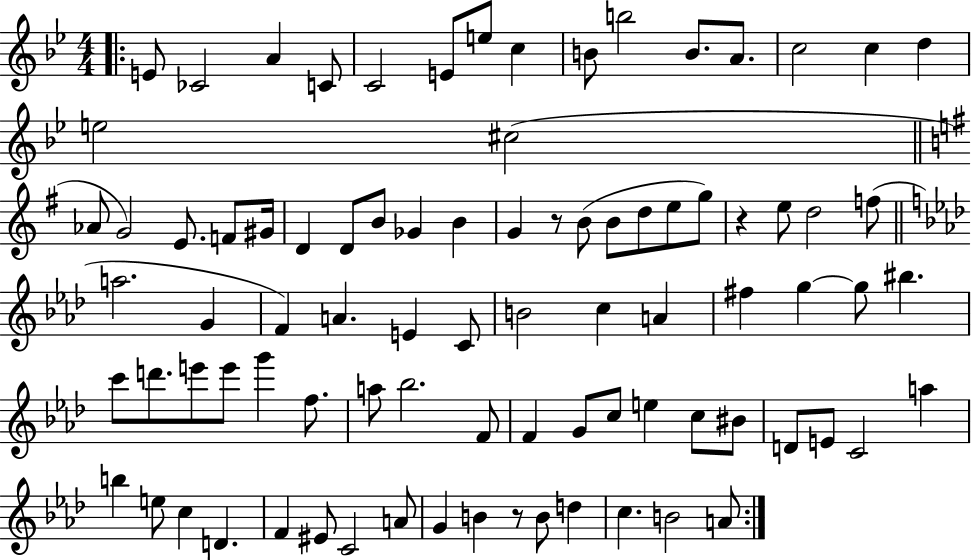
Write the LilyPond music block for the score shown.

{
  \clef treble
  \numericTimeSignature
  \time 4/4
  \key bes \major
  \repeat volta 2 { \bar ".|:" e'8 ces'2 a'4 c'8 | c'2 e'8 e''8 c''4 | b'8 b''2 b'8. a'8. | c''2 c''4 d''4 | \break e''2 cis''2( | \bar "||" \break \key g \major aes'8 g'2) e'8. f'8 gis'16 | d'4 d'8 b'8 ges'4 b'4 | g'4 r8 b'8( b'8 d''8 e''8 g''8) | r4 e''8 d''2 f''8( | \break \bar "||" \break \key f \minor a''2. g'4 | f'4) a'4. e'4 c'8 | b'2 c''4 a'4 | fis''4 g''4~ g''8 bis''4. | \break c'''8 d'''8. e'''8 e'''8 g'''4 f''8. | a''8 bes''2. f'8 | f'4 g'8 c''8 e''4 c''8 bis'8 | d'8 e'8 c'2 a''4 | \break b''4 e''8 c''4 d'4. | f'4 eis'8 c'2 a'8 | g'4 b'4 r8 b'8 d''4 | c''4. b'2 a'8 | \break }
}